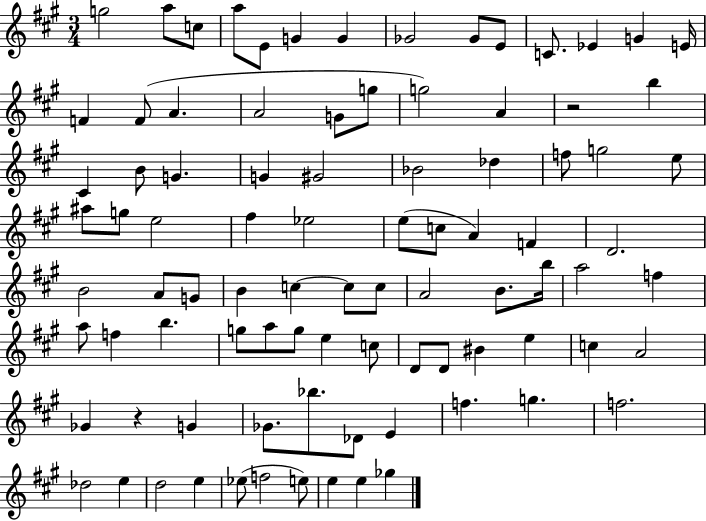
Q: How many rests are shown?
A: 2